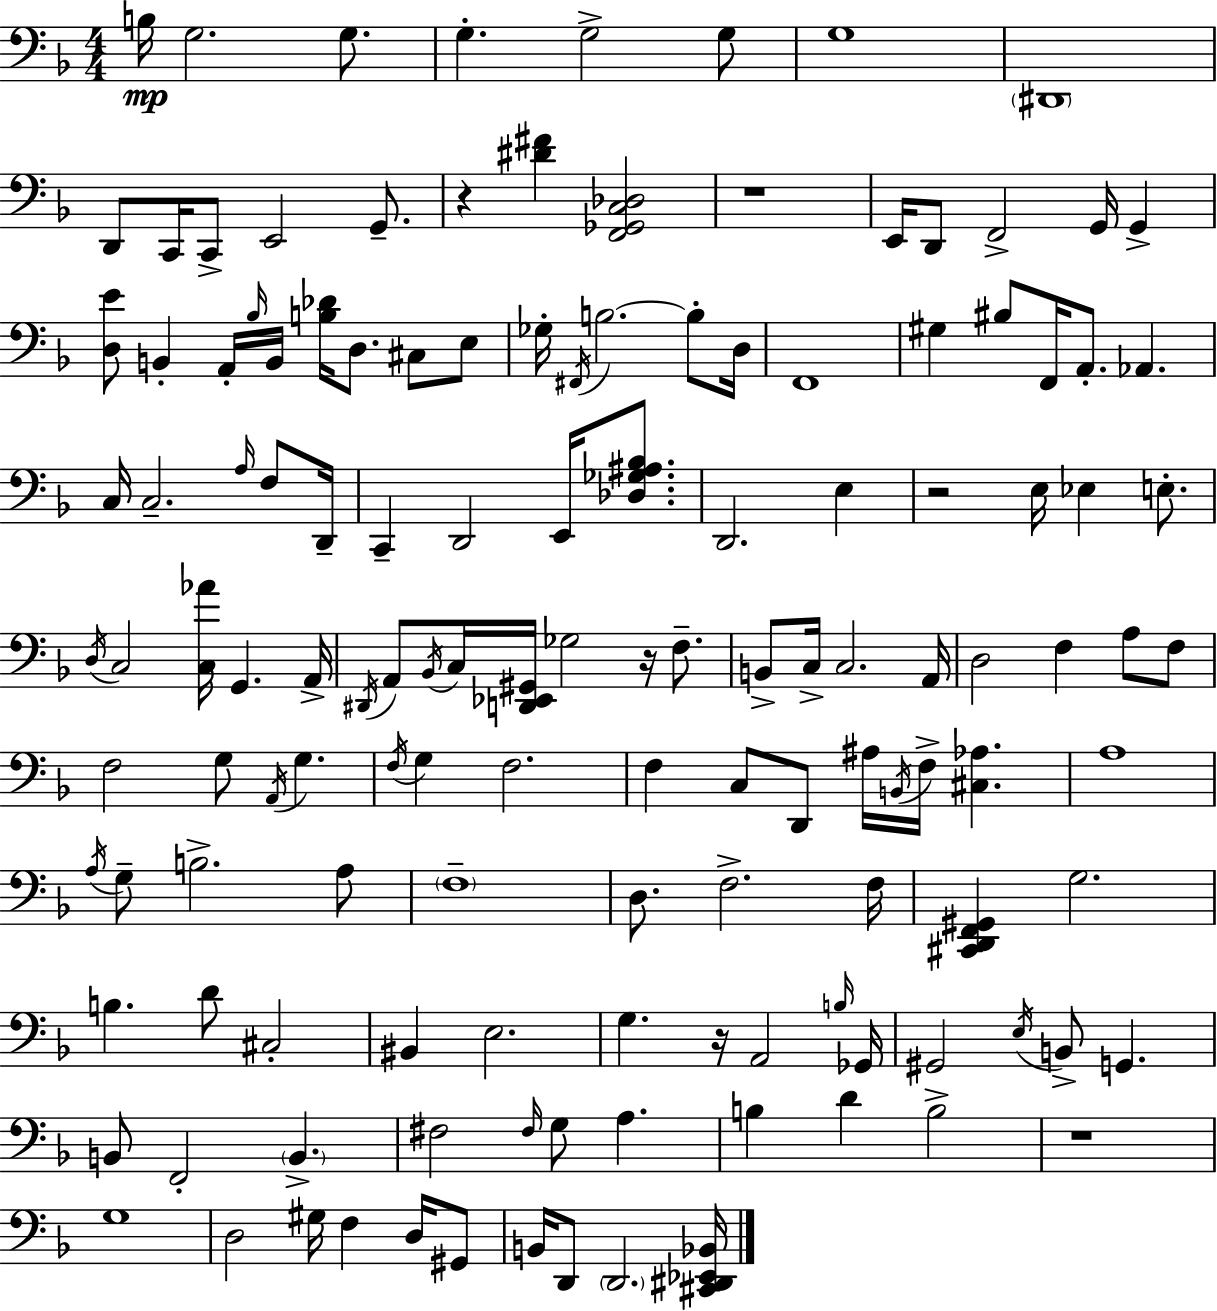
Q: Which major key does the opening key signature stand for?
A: F major